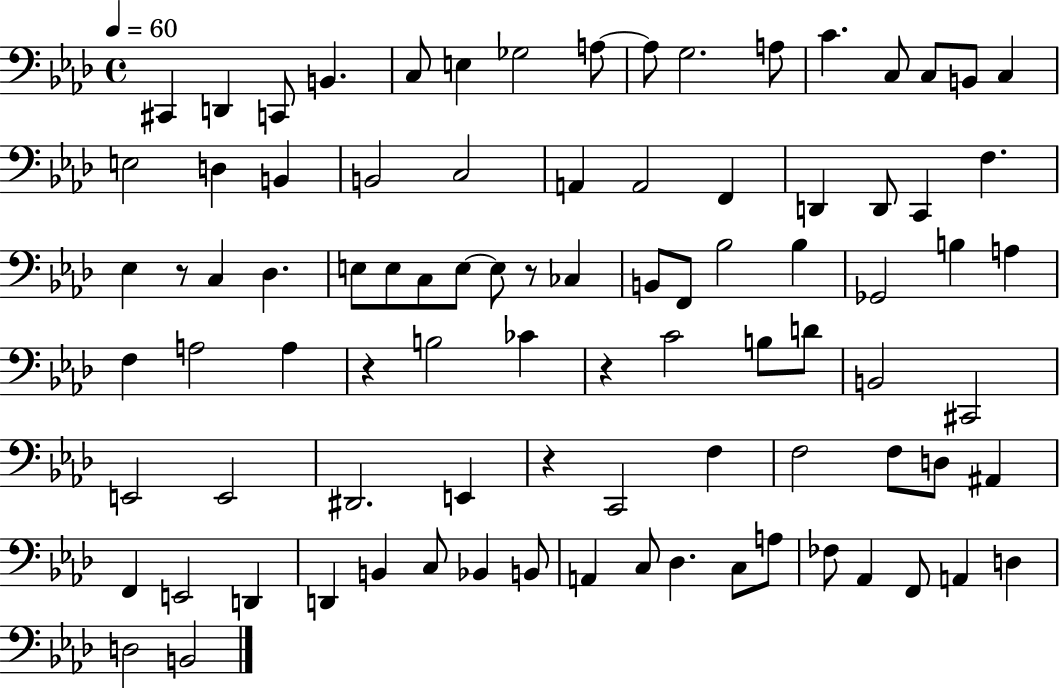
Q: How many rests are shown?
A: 5